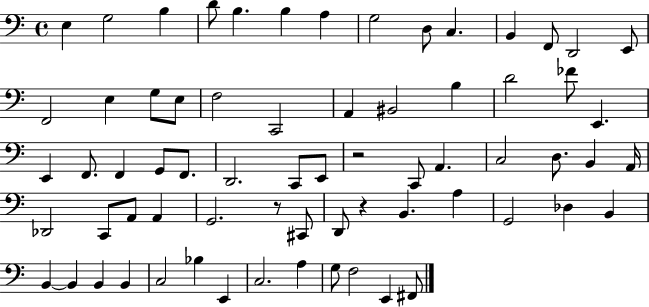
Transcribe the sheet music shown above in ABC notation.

X:1
T:
M:C
L:1/8
K:C clef=bass
E,2 G,4 B,2 | D B,3 B,2 A,2 | G,4 D, C,3 | B,,2 F,, D,,4 E,, |
F,,4 E,2 G, E, | F,4 C,,4 | A,,2 ^B,,4 =B,2 | D4 _F E,,3 |
E,,2 F,,3/2 F,,2 G,, F,,3/2 | D,,6 C,, E,, | z4 C,, A,,3 | C,4 D,3/2 B,,2 A,,/2 |
_D,,4 C,, A,, A,,2 | G,,6 z ^C,, | D,, z2 B,,3 A,2 | G,,4 _D,2 B,,2 |
B,,2- B,,2 B,,2 B,,2 | C,4 _B,2 E,,2 | C,6 A,2 | G, F,4 E,,2 ^F,, |]